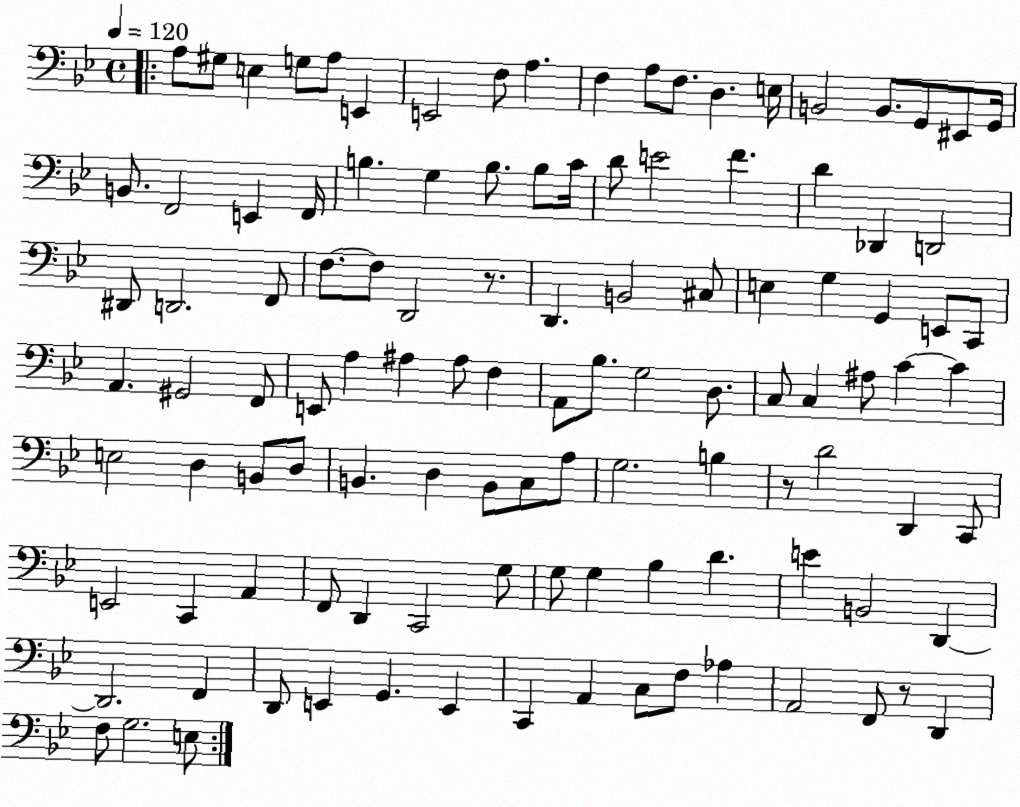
X:1
T:
M:C
L:1/8
Q:1/4=120
K:Bb clef=bass
|: A, ^G, =E,2 =G, A, =E,,2 | =E,,4 F, A,3 | F,2 A, F,3/2 D,3 =E,/2 | =B,,4 =B,,3/2 G,, ^E,, G,,/2 |
=B,,3/2 F,,4 =E,,2 F,,/2 | =B,3 G,2 =B,3/2 =B, C/2 | D =E4 F3 | D2 _D,,2 =D,,4 |
^D,, =D,,6 F,, | F,3/2- F, D,,4 z3/2 | D,,3 =B,,4 ^C, | =E,2 G,2 G,,2 =E,, C,, |
A,,3 ^G,,4 F,, | =E,, A,2 ^A,2 ^A, F,2 | A,, B,3/2 G,4 D,3/2 | C, C,2 ^A, C2- C2 |
=E,4 D,2 =B,, D, | =B,,3 D,2 =B,, C, A, | G,6 =B,2 | z D4 D,,2 C,, |
=E,,4 C,,2 A,,2 | F,, D,,2 C,,4 G, | G, G,2 B,2 D3 | =E2 =B,,4 D,,2- |
D,,6 F,,2 | D,, =E,,2 G,,3 =E,,2 | C,,2 A,,2 C, F, _A,2 | A,,4 F,, z D,,2 |
F, G,6 =E, :|